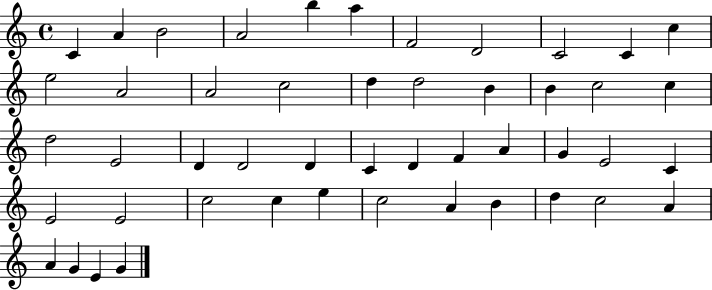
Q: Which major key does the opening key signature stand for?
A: C major